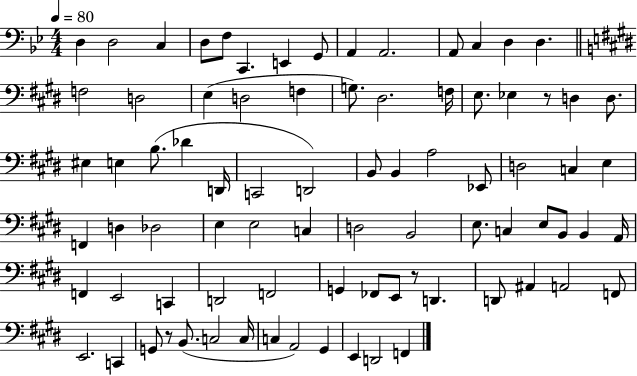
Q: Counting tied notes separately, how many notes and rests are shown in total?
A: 82